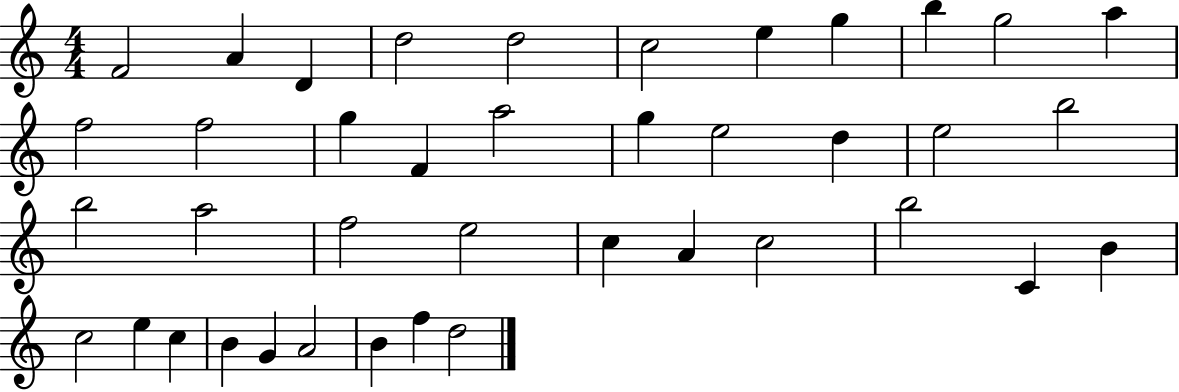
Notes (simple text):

F4/h A4/q D4/q D5/h D5/h C5/h E5/q G5/q B5/q G5/h A5/q F5/h F5/h G5/q F4/q A5/h G5/q E5/h D5/q E5/h B5/h B5/h A5/h F5/h E5/h C5/q A4/q C5/h B5/h C4/q B4/q C5/h E5/q C5/q B4/q G4/q A4/h B4/q F5/q D5/h